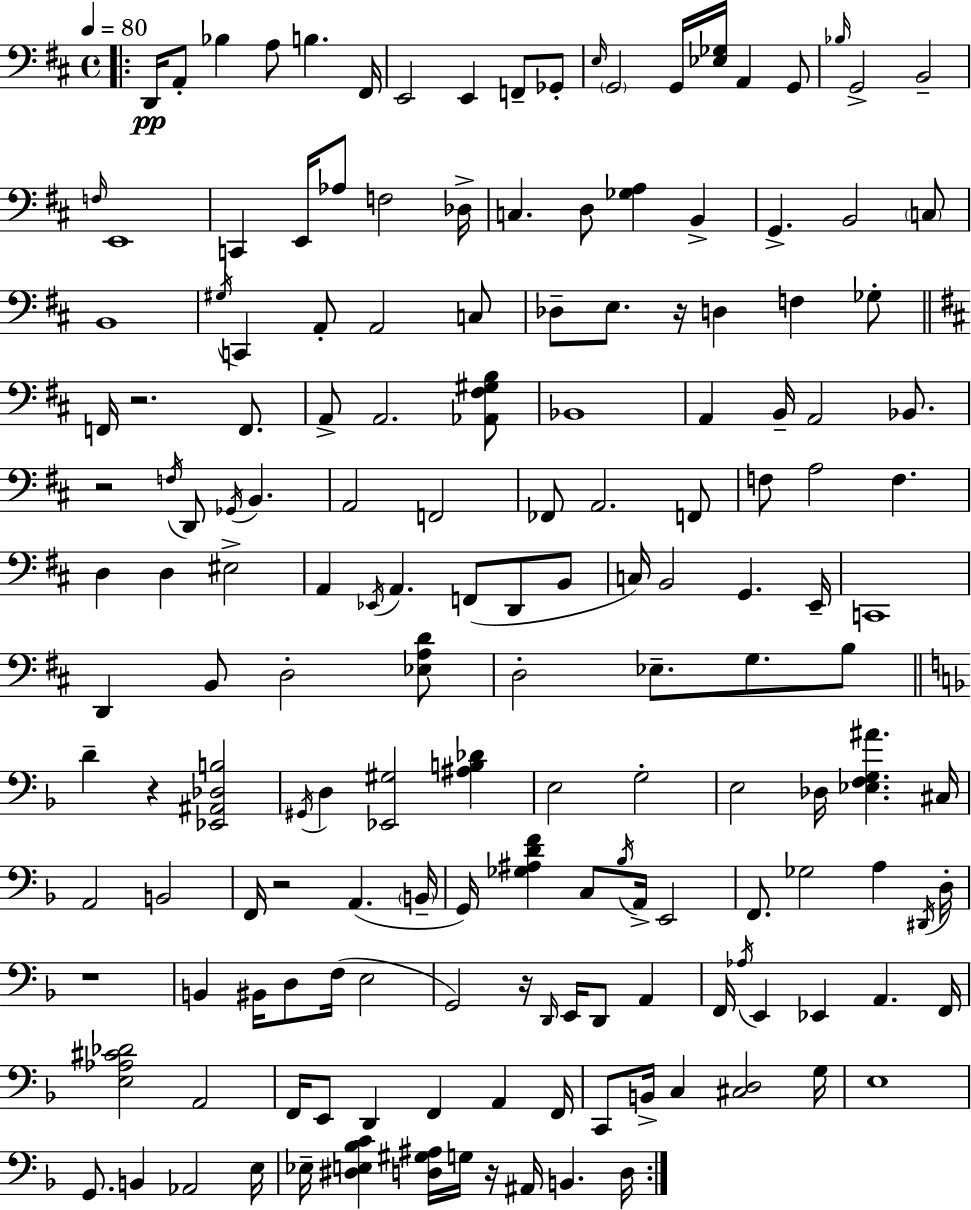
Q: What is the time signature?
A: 4/4